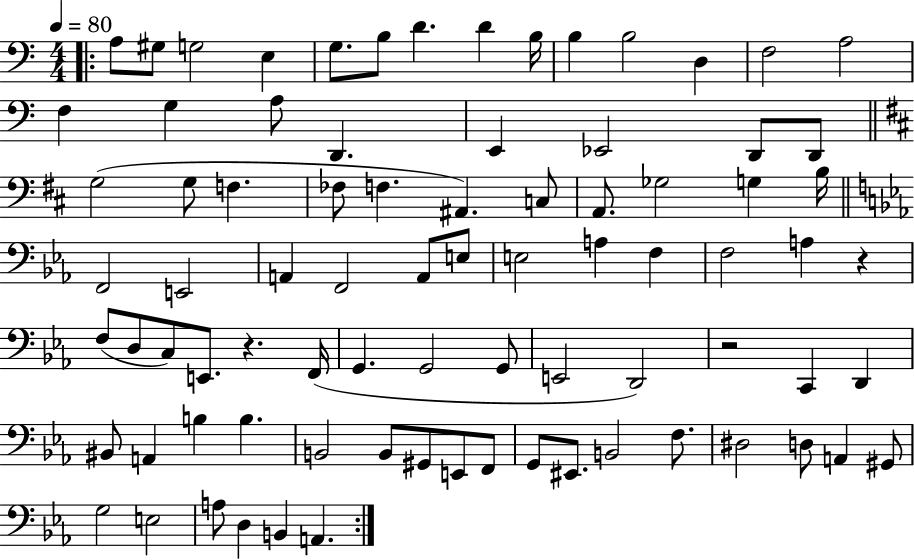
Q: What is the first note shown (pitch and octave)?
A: A3